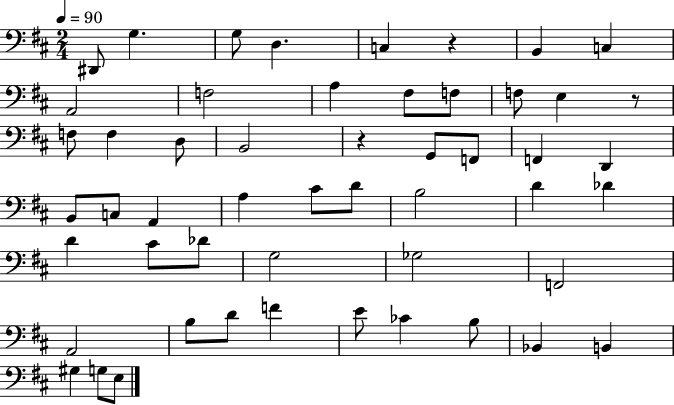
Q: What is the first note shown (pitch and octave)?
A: D#2